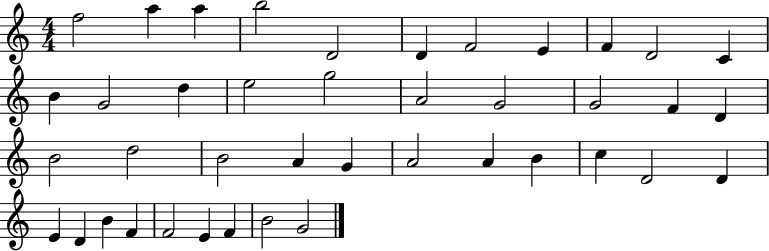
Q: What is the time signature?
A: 4/4